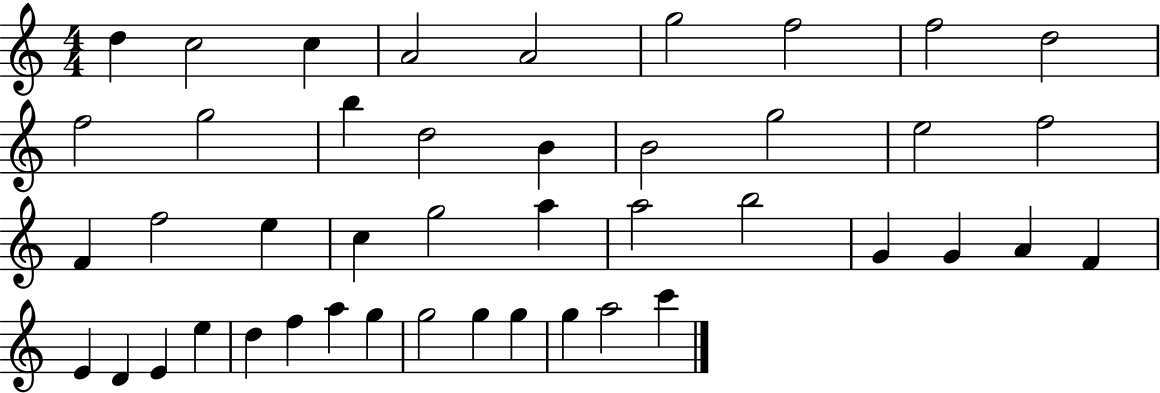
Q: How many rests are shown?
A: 0